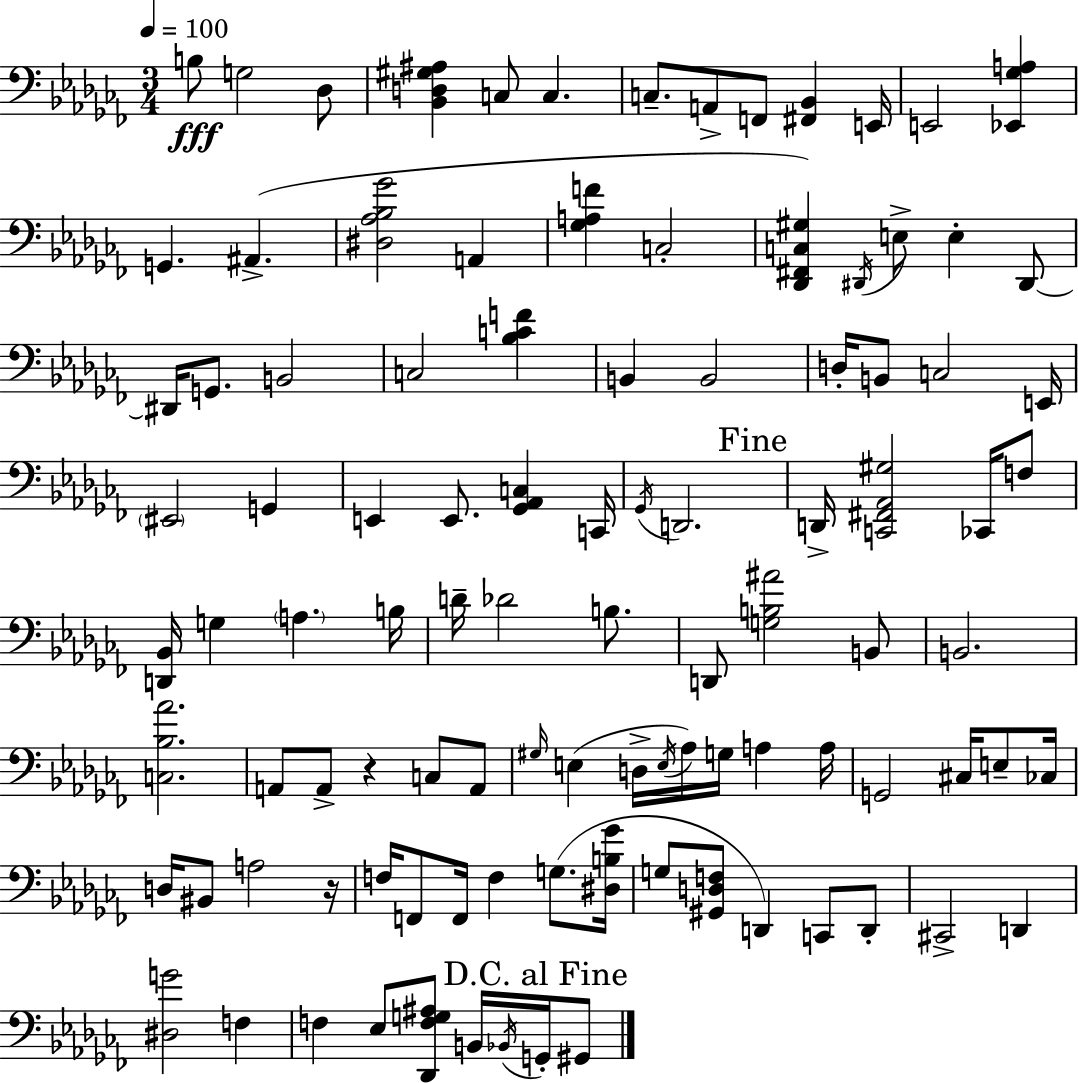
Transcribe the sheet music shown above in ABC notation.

X:1
T:
M:3/4
L:1/8
Q:1/4=100
K:Abm clef=bass
!fff!=B, =G,4 D, | [B,,=D,^G,^A,]2 =C, =C,3 | !tenuto!=C,3/2 !accent!=A,, =F,, [^F,,B,,]2 =E,,/2 | =E,,4 [_E,,G,=A,]2 |
=G,,3 (!accent!^A,,3 | [^D,A,B,G]4 =A,,2 | [G,=A,=F]2 .=C,4 | [D,,^F,,=C,^G,]2) {/^D,,/2} !accent!=E, .=E,2 ^D,,- |
^D,,/2 =G,,3/2 =B,,4 | =C,4 [B,=C=F]2 | =B,,2 =B,,4 | .=D,/2 =B,, =C,4 =E,,/2 |
^E,,4 =G,,2 | =E,,2 =E,,3/2 [G,,A,,=C,]2 =C,,/2 | {/G,,/2} =D,,6 "^Fine"| !accent!=D,,/2 [=C,,^F,,A,,^G,]4 _C,,/2 =F, |
[=D,,B,,]/2 =G,2 =A,3 =B,/2 | !tenuto!=D/2 _D4 =B,3/2 | =D,, [=G,=B,^A]4 =B,, | =B,,6 |
[=C,B,A]6 | =A,, !accent!=A,, z2 =C, =A,, | {^G,/2} (=E,2 !accent!=D,/2 {/=E,/2} A,/2) =G,/2 =A,2 =A,/2 | =G,,4 ^C,/2 !tenuto!=E, _C,/2 |
=D,/2 ^B,, =A,4 z/2 | =F,/2 =F,, =F,,/2 =F,2 (=G,3/2 [^D,=B,_G]/2 | =G, [^G,,=D,=F,] =D,,2) =C,, .=D,, | !accent!^C,,4 =D,,2 |
[^D,=G]4 =F,2 | =F,2 E, [D,,=F,=G,^A,] =B,,/2 {/_B,,/2} .=G,,/2 ^G,, "^D.C. al Fine"|]